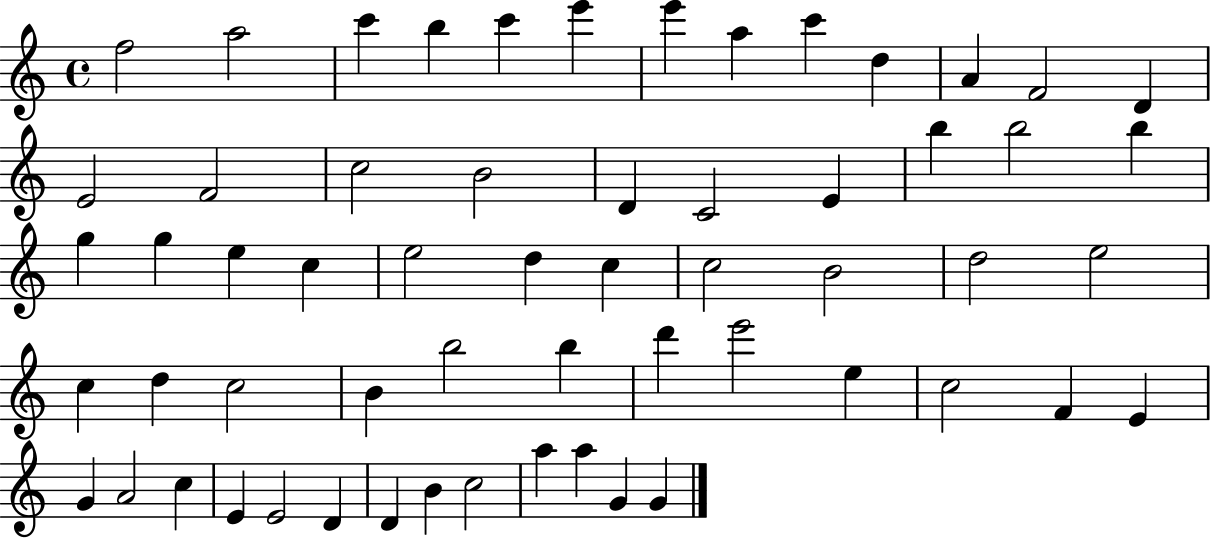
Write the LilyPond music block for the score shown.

{
  \clef treble
  \time 4/4
  \defaultTimeSignature
  \key c \major
  f''2 a''2 | c'''4 b''4 c'''4 e'''4 | e'''4 a''4 c'''4 d''4 | a'4 f'2 d'4 | \break e'2 f'2 | c''2 b'2 | d'4 c'2 e'4 | b''4 b''2 b''4 | \break g''4 g''4 e''4 c''4 | e''2 d''4 c''4 | c''2 b'2 | d''2 e''2 | \break c''4 d''4 c''2 | b'4 b''2 b''4 | d'''4 e'''2 e''4 | c''2 f'4 e'4 | \break g'4 a'2 c''4 | e'4 e'2 d'4 | d'4 b'4 c''2 | a''4 a''4 g'4 g'4 | \break \bar "|."
}